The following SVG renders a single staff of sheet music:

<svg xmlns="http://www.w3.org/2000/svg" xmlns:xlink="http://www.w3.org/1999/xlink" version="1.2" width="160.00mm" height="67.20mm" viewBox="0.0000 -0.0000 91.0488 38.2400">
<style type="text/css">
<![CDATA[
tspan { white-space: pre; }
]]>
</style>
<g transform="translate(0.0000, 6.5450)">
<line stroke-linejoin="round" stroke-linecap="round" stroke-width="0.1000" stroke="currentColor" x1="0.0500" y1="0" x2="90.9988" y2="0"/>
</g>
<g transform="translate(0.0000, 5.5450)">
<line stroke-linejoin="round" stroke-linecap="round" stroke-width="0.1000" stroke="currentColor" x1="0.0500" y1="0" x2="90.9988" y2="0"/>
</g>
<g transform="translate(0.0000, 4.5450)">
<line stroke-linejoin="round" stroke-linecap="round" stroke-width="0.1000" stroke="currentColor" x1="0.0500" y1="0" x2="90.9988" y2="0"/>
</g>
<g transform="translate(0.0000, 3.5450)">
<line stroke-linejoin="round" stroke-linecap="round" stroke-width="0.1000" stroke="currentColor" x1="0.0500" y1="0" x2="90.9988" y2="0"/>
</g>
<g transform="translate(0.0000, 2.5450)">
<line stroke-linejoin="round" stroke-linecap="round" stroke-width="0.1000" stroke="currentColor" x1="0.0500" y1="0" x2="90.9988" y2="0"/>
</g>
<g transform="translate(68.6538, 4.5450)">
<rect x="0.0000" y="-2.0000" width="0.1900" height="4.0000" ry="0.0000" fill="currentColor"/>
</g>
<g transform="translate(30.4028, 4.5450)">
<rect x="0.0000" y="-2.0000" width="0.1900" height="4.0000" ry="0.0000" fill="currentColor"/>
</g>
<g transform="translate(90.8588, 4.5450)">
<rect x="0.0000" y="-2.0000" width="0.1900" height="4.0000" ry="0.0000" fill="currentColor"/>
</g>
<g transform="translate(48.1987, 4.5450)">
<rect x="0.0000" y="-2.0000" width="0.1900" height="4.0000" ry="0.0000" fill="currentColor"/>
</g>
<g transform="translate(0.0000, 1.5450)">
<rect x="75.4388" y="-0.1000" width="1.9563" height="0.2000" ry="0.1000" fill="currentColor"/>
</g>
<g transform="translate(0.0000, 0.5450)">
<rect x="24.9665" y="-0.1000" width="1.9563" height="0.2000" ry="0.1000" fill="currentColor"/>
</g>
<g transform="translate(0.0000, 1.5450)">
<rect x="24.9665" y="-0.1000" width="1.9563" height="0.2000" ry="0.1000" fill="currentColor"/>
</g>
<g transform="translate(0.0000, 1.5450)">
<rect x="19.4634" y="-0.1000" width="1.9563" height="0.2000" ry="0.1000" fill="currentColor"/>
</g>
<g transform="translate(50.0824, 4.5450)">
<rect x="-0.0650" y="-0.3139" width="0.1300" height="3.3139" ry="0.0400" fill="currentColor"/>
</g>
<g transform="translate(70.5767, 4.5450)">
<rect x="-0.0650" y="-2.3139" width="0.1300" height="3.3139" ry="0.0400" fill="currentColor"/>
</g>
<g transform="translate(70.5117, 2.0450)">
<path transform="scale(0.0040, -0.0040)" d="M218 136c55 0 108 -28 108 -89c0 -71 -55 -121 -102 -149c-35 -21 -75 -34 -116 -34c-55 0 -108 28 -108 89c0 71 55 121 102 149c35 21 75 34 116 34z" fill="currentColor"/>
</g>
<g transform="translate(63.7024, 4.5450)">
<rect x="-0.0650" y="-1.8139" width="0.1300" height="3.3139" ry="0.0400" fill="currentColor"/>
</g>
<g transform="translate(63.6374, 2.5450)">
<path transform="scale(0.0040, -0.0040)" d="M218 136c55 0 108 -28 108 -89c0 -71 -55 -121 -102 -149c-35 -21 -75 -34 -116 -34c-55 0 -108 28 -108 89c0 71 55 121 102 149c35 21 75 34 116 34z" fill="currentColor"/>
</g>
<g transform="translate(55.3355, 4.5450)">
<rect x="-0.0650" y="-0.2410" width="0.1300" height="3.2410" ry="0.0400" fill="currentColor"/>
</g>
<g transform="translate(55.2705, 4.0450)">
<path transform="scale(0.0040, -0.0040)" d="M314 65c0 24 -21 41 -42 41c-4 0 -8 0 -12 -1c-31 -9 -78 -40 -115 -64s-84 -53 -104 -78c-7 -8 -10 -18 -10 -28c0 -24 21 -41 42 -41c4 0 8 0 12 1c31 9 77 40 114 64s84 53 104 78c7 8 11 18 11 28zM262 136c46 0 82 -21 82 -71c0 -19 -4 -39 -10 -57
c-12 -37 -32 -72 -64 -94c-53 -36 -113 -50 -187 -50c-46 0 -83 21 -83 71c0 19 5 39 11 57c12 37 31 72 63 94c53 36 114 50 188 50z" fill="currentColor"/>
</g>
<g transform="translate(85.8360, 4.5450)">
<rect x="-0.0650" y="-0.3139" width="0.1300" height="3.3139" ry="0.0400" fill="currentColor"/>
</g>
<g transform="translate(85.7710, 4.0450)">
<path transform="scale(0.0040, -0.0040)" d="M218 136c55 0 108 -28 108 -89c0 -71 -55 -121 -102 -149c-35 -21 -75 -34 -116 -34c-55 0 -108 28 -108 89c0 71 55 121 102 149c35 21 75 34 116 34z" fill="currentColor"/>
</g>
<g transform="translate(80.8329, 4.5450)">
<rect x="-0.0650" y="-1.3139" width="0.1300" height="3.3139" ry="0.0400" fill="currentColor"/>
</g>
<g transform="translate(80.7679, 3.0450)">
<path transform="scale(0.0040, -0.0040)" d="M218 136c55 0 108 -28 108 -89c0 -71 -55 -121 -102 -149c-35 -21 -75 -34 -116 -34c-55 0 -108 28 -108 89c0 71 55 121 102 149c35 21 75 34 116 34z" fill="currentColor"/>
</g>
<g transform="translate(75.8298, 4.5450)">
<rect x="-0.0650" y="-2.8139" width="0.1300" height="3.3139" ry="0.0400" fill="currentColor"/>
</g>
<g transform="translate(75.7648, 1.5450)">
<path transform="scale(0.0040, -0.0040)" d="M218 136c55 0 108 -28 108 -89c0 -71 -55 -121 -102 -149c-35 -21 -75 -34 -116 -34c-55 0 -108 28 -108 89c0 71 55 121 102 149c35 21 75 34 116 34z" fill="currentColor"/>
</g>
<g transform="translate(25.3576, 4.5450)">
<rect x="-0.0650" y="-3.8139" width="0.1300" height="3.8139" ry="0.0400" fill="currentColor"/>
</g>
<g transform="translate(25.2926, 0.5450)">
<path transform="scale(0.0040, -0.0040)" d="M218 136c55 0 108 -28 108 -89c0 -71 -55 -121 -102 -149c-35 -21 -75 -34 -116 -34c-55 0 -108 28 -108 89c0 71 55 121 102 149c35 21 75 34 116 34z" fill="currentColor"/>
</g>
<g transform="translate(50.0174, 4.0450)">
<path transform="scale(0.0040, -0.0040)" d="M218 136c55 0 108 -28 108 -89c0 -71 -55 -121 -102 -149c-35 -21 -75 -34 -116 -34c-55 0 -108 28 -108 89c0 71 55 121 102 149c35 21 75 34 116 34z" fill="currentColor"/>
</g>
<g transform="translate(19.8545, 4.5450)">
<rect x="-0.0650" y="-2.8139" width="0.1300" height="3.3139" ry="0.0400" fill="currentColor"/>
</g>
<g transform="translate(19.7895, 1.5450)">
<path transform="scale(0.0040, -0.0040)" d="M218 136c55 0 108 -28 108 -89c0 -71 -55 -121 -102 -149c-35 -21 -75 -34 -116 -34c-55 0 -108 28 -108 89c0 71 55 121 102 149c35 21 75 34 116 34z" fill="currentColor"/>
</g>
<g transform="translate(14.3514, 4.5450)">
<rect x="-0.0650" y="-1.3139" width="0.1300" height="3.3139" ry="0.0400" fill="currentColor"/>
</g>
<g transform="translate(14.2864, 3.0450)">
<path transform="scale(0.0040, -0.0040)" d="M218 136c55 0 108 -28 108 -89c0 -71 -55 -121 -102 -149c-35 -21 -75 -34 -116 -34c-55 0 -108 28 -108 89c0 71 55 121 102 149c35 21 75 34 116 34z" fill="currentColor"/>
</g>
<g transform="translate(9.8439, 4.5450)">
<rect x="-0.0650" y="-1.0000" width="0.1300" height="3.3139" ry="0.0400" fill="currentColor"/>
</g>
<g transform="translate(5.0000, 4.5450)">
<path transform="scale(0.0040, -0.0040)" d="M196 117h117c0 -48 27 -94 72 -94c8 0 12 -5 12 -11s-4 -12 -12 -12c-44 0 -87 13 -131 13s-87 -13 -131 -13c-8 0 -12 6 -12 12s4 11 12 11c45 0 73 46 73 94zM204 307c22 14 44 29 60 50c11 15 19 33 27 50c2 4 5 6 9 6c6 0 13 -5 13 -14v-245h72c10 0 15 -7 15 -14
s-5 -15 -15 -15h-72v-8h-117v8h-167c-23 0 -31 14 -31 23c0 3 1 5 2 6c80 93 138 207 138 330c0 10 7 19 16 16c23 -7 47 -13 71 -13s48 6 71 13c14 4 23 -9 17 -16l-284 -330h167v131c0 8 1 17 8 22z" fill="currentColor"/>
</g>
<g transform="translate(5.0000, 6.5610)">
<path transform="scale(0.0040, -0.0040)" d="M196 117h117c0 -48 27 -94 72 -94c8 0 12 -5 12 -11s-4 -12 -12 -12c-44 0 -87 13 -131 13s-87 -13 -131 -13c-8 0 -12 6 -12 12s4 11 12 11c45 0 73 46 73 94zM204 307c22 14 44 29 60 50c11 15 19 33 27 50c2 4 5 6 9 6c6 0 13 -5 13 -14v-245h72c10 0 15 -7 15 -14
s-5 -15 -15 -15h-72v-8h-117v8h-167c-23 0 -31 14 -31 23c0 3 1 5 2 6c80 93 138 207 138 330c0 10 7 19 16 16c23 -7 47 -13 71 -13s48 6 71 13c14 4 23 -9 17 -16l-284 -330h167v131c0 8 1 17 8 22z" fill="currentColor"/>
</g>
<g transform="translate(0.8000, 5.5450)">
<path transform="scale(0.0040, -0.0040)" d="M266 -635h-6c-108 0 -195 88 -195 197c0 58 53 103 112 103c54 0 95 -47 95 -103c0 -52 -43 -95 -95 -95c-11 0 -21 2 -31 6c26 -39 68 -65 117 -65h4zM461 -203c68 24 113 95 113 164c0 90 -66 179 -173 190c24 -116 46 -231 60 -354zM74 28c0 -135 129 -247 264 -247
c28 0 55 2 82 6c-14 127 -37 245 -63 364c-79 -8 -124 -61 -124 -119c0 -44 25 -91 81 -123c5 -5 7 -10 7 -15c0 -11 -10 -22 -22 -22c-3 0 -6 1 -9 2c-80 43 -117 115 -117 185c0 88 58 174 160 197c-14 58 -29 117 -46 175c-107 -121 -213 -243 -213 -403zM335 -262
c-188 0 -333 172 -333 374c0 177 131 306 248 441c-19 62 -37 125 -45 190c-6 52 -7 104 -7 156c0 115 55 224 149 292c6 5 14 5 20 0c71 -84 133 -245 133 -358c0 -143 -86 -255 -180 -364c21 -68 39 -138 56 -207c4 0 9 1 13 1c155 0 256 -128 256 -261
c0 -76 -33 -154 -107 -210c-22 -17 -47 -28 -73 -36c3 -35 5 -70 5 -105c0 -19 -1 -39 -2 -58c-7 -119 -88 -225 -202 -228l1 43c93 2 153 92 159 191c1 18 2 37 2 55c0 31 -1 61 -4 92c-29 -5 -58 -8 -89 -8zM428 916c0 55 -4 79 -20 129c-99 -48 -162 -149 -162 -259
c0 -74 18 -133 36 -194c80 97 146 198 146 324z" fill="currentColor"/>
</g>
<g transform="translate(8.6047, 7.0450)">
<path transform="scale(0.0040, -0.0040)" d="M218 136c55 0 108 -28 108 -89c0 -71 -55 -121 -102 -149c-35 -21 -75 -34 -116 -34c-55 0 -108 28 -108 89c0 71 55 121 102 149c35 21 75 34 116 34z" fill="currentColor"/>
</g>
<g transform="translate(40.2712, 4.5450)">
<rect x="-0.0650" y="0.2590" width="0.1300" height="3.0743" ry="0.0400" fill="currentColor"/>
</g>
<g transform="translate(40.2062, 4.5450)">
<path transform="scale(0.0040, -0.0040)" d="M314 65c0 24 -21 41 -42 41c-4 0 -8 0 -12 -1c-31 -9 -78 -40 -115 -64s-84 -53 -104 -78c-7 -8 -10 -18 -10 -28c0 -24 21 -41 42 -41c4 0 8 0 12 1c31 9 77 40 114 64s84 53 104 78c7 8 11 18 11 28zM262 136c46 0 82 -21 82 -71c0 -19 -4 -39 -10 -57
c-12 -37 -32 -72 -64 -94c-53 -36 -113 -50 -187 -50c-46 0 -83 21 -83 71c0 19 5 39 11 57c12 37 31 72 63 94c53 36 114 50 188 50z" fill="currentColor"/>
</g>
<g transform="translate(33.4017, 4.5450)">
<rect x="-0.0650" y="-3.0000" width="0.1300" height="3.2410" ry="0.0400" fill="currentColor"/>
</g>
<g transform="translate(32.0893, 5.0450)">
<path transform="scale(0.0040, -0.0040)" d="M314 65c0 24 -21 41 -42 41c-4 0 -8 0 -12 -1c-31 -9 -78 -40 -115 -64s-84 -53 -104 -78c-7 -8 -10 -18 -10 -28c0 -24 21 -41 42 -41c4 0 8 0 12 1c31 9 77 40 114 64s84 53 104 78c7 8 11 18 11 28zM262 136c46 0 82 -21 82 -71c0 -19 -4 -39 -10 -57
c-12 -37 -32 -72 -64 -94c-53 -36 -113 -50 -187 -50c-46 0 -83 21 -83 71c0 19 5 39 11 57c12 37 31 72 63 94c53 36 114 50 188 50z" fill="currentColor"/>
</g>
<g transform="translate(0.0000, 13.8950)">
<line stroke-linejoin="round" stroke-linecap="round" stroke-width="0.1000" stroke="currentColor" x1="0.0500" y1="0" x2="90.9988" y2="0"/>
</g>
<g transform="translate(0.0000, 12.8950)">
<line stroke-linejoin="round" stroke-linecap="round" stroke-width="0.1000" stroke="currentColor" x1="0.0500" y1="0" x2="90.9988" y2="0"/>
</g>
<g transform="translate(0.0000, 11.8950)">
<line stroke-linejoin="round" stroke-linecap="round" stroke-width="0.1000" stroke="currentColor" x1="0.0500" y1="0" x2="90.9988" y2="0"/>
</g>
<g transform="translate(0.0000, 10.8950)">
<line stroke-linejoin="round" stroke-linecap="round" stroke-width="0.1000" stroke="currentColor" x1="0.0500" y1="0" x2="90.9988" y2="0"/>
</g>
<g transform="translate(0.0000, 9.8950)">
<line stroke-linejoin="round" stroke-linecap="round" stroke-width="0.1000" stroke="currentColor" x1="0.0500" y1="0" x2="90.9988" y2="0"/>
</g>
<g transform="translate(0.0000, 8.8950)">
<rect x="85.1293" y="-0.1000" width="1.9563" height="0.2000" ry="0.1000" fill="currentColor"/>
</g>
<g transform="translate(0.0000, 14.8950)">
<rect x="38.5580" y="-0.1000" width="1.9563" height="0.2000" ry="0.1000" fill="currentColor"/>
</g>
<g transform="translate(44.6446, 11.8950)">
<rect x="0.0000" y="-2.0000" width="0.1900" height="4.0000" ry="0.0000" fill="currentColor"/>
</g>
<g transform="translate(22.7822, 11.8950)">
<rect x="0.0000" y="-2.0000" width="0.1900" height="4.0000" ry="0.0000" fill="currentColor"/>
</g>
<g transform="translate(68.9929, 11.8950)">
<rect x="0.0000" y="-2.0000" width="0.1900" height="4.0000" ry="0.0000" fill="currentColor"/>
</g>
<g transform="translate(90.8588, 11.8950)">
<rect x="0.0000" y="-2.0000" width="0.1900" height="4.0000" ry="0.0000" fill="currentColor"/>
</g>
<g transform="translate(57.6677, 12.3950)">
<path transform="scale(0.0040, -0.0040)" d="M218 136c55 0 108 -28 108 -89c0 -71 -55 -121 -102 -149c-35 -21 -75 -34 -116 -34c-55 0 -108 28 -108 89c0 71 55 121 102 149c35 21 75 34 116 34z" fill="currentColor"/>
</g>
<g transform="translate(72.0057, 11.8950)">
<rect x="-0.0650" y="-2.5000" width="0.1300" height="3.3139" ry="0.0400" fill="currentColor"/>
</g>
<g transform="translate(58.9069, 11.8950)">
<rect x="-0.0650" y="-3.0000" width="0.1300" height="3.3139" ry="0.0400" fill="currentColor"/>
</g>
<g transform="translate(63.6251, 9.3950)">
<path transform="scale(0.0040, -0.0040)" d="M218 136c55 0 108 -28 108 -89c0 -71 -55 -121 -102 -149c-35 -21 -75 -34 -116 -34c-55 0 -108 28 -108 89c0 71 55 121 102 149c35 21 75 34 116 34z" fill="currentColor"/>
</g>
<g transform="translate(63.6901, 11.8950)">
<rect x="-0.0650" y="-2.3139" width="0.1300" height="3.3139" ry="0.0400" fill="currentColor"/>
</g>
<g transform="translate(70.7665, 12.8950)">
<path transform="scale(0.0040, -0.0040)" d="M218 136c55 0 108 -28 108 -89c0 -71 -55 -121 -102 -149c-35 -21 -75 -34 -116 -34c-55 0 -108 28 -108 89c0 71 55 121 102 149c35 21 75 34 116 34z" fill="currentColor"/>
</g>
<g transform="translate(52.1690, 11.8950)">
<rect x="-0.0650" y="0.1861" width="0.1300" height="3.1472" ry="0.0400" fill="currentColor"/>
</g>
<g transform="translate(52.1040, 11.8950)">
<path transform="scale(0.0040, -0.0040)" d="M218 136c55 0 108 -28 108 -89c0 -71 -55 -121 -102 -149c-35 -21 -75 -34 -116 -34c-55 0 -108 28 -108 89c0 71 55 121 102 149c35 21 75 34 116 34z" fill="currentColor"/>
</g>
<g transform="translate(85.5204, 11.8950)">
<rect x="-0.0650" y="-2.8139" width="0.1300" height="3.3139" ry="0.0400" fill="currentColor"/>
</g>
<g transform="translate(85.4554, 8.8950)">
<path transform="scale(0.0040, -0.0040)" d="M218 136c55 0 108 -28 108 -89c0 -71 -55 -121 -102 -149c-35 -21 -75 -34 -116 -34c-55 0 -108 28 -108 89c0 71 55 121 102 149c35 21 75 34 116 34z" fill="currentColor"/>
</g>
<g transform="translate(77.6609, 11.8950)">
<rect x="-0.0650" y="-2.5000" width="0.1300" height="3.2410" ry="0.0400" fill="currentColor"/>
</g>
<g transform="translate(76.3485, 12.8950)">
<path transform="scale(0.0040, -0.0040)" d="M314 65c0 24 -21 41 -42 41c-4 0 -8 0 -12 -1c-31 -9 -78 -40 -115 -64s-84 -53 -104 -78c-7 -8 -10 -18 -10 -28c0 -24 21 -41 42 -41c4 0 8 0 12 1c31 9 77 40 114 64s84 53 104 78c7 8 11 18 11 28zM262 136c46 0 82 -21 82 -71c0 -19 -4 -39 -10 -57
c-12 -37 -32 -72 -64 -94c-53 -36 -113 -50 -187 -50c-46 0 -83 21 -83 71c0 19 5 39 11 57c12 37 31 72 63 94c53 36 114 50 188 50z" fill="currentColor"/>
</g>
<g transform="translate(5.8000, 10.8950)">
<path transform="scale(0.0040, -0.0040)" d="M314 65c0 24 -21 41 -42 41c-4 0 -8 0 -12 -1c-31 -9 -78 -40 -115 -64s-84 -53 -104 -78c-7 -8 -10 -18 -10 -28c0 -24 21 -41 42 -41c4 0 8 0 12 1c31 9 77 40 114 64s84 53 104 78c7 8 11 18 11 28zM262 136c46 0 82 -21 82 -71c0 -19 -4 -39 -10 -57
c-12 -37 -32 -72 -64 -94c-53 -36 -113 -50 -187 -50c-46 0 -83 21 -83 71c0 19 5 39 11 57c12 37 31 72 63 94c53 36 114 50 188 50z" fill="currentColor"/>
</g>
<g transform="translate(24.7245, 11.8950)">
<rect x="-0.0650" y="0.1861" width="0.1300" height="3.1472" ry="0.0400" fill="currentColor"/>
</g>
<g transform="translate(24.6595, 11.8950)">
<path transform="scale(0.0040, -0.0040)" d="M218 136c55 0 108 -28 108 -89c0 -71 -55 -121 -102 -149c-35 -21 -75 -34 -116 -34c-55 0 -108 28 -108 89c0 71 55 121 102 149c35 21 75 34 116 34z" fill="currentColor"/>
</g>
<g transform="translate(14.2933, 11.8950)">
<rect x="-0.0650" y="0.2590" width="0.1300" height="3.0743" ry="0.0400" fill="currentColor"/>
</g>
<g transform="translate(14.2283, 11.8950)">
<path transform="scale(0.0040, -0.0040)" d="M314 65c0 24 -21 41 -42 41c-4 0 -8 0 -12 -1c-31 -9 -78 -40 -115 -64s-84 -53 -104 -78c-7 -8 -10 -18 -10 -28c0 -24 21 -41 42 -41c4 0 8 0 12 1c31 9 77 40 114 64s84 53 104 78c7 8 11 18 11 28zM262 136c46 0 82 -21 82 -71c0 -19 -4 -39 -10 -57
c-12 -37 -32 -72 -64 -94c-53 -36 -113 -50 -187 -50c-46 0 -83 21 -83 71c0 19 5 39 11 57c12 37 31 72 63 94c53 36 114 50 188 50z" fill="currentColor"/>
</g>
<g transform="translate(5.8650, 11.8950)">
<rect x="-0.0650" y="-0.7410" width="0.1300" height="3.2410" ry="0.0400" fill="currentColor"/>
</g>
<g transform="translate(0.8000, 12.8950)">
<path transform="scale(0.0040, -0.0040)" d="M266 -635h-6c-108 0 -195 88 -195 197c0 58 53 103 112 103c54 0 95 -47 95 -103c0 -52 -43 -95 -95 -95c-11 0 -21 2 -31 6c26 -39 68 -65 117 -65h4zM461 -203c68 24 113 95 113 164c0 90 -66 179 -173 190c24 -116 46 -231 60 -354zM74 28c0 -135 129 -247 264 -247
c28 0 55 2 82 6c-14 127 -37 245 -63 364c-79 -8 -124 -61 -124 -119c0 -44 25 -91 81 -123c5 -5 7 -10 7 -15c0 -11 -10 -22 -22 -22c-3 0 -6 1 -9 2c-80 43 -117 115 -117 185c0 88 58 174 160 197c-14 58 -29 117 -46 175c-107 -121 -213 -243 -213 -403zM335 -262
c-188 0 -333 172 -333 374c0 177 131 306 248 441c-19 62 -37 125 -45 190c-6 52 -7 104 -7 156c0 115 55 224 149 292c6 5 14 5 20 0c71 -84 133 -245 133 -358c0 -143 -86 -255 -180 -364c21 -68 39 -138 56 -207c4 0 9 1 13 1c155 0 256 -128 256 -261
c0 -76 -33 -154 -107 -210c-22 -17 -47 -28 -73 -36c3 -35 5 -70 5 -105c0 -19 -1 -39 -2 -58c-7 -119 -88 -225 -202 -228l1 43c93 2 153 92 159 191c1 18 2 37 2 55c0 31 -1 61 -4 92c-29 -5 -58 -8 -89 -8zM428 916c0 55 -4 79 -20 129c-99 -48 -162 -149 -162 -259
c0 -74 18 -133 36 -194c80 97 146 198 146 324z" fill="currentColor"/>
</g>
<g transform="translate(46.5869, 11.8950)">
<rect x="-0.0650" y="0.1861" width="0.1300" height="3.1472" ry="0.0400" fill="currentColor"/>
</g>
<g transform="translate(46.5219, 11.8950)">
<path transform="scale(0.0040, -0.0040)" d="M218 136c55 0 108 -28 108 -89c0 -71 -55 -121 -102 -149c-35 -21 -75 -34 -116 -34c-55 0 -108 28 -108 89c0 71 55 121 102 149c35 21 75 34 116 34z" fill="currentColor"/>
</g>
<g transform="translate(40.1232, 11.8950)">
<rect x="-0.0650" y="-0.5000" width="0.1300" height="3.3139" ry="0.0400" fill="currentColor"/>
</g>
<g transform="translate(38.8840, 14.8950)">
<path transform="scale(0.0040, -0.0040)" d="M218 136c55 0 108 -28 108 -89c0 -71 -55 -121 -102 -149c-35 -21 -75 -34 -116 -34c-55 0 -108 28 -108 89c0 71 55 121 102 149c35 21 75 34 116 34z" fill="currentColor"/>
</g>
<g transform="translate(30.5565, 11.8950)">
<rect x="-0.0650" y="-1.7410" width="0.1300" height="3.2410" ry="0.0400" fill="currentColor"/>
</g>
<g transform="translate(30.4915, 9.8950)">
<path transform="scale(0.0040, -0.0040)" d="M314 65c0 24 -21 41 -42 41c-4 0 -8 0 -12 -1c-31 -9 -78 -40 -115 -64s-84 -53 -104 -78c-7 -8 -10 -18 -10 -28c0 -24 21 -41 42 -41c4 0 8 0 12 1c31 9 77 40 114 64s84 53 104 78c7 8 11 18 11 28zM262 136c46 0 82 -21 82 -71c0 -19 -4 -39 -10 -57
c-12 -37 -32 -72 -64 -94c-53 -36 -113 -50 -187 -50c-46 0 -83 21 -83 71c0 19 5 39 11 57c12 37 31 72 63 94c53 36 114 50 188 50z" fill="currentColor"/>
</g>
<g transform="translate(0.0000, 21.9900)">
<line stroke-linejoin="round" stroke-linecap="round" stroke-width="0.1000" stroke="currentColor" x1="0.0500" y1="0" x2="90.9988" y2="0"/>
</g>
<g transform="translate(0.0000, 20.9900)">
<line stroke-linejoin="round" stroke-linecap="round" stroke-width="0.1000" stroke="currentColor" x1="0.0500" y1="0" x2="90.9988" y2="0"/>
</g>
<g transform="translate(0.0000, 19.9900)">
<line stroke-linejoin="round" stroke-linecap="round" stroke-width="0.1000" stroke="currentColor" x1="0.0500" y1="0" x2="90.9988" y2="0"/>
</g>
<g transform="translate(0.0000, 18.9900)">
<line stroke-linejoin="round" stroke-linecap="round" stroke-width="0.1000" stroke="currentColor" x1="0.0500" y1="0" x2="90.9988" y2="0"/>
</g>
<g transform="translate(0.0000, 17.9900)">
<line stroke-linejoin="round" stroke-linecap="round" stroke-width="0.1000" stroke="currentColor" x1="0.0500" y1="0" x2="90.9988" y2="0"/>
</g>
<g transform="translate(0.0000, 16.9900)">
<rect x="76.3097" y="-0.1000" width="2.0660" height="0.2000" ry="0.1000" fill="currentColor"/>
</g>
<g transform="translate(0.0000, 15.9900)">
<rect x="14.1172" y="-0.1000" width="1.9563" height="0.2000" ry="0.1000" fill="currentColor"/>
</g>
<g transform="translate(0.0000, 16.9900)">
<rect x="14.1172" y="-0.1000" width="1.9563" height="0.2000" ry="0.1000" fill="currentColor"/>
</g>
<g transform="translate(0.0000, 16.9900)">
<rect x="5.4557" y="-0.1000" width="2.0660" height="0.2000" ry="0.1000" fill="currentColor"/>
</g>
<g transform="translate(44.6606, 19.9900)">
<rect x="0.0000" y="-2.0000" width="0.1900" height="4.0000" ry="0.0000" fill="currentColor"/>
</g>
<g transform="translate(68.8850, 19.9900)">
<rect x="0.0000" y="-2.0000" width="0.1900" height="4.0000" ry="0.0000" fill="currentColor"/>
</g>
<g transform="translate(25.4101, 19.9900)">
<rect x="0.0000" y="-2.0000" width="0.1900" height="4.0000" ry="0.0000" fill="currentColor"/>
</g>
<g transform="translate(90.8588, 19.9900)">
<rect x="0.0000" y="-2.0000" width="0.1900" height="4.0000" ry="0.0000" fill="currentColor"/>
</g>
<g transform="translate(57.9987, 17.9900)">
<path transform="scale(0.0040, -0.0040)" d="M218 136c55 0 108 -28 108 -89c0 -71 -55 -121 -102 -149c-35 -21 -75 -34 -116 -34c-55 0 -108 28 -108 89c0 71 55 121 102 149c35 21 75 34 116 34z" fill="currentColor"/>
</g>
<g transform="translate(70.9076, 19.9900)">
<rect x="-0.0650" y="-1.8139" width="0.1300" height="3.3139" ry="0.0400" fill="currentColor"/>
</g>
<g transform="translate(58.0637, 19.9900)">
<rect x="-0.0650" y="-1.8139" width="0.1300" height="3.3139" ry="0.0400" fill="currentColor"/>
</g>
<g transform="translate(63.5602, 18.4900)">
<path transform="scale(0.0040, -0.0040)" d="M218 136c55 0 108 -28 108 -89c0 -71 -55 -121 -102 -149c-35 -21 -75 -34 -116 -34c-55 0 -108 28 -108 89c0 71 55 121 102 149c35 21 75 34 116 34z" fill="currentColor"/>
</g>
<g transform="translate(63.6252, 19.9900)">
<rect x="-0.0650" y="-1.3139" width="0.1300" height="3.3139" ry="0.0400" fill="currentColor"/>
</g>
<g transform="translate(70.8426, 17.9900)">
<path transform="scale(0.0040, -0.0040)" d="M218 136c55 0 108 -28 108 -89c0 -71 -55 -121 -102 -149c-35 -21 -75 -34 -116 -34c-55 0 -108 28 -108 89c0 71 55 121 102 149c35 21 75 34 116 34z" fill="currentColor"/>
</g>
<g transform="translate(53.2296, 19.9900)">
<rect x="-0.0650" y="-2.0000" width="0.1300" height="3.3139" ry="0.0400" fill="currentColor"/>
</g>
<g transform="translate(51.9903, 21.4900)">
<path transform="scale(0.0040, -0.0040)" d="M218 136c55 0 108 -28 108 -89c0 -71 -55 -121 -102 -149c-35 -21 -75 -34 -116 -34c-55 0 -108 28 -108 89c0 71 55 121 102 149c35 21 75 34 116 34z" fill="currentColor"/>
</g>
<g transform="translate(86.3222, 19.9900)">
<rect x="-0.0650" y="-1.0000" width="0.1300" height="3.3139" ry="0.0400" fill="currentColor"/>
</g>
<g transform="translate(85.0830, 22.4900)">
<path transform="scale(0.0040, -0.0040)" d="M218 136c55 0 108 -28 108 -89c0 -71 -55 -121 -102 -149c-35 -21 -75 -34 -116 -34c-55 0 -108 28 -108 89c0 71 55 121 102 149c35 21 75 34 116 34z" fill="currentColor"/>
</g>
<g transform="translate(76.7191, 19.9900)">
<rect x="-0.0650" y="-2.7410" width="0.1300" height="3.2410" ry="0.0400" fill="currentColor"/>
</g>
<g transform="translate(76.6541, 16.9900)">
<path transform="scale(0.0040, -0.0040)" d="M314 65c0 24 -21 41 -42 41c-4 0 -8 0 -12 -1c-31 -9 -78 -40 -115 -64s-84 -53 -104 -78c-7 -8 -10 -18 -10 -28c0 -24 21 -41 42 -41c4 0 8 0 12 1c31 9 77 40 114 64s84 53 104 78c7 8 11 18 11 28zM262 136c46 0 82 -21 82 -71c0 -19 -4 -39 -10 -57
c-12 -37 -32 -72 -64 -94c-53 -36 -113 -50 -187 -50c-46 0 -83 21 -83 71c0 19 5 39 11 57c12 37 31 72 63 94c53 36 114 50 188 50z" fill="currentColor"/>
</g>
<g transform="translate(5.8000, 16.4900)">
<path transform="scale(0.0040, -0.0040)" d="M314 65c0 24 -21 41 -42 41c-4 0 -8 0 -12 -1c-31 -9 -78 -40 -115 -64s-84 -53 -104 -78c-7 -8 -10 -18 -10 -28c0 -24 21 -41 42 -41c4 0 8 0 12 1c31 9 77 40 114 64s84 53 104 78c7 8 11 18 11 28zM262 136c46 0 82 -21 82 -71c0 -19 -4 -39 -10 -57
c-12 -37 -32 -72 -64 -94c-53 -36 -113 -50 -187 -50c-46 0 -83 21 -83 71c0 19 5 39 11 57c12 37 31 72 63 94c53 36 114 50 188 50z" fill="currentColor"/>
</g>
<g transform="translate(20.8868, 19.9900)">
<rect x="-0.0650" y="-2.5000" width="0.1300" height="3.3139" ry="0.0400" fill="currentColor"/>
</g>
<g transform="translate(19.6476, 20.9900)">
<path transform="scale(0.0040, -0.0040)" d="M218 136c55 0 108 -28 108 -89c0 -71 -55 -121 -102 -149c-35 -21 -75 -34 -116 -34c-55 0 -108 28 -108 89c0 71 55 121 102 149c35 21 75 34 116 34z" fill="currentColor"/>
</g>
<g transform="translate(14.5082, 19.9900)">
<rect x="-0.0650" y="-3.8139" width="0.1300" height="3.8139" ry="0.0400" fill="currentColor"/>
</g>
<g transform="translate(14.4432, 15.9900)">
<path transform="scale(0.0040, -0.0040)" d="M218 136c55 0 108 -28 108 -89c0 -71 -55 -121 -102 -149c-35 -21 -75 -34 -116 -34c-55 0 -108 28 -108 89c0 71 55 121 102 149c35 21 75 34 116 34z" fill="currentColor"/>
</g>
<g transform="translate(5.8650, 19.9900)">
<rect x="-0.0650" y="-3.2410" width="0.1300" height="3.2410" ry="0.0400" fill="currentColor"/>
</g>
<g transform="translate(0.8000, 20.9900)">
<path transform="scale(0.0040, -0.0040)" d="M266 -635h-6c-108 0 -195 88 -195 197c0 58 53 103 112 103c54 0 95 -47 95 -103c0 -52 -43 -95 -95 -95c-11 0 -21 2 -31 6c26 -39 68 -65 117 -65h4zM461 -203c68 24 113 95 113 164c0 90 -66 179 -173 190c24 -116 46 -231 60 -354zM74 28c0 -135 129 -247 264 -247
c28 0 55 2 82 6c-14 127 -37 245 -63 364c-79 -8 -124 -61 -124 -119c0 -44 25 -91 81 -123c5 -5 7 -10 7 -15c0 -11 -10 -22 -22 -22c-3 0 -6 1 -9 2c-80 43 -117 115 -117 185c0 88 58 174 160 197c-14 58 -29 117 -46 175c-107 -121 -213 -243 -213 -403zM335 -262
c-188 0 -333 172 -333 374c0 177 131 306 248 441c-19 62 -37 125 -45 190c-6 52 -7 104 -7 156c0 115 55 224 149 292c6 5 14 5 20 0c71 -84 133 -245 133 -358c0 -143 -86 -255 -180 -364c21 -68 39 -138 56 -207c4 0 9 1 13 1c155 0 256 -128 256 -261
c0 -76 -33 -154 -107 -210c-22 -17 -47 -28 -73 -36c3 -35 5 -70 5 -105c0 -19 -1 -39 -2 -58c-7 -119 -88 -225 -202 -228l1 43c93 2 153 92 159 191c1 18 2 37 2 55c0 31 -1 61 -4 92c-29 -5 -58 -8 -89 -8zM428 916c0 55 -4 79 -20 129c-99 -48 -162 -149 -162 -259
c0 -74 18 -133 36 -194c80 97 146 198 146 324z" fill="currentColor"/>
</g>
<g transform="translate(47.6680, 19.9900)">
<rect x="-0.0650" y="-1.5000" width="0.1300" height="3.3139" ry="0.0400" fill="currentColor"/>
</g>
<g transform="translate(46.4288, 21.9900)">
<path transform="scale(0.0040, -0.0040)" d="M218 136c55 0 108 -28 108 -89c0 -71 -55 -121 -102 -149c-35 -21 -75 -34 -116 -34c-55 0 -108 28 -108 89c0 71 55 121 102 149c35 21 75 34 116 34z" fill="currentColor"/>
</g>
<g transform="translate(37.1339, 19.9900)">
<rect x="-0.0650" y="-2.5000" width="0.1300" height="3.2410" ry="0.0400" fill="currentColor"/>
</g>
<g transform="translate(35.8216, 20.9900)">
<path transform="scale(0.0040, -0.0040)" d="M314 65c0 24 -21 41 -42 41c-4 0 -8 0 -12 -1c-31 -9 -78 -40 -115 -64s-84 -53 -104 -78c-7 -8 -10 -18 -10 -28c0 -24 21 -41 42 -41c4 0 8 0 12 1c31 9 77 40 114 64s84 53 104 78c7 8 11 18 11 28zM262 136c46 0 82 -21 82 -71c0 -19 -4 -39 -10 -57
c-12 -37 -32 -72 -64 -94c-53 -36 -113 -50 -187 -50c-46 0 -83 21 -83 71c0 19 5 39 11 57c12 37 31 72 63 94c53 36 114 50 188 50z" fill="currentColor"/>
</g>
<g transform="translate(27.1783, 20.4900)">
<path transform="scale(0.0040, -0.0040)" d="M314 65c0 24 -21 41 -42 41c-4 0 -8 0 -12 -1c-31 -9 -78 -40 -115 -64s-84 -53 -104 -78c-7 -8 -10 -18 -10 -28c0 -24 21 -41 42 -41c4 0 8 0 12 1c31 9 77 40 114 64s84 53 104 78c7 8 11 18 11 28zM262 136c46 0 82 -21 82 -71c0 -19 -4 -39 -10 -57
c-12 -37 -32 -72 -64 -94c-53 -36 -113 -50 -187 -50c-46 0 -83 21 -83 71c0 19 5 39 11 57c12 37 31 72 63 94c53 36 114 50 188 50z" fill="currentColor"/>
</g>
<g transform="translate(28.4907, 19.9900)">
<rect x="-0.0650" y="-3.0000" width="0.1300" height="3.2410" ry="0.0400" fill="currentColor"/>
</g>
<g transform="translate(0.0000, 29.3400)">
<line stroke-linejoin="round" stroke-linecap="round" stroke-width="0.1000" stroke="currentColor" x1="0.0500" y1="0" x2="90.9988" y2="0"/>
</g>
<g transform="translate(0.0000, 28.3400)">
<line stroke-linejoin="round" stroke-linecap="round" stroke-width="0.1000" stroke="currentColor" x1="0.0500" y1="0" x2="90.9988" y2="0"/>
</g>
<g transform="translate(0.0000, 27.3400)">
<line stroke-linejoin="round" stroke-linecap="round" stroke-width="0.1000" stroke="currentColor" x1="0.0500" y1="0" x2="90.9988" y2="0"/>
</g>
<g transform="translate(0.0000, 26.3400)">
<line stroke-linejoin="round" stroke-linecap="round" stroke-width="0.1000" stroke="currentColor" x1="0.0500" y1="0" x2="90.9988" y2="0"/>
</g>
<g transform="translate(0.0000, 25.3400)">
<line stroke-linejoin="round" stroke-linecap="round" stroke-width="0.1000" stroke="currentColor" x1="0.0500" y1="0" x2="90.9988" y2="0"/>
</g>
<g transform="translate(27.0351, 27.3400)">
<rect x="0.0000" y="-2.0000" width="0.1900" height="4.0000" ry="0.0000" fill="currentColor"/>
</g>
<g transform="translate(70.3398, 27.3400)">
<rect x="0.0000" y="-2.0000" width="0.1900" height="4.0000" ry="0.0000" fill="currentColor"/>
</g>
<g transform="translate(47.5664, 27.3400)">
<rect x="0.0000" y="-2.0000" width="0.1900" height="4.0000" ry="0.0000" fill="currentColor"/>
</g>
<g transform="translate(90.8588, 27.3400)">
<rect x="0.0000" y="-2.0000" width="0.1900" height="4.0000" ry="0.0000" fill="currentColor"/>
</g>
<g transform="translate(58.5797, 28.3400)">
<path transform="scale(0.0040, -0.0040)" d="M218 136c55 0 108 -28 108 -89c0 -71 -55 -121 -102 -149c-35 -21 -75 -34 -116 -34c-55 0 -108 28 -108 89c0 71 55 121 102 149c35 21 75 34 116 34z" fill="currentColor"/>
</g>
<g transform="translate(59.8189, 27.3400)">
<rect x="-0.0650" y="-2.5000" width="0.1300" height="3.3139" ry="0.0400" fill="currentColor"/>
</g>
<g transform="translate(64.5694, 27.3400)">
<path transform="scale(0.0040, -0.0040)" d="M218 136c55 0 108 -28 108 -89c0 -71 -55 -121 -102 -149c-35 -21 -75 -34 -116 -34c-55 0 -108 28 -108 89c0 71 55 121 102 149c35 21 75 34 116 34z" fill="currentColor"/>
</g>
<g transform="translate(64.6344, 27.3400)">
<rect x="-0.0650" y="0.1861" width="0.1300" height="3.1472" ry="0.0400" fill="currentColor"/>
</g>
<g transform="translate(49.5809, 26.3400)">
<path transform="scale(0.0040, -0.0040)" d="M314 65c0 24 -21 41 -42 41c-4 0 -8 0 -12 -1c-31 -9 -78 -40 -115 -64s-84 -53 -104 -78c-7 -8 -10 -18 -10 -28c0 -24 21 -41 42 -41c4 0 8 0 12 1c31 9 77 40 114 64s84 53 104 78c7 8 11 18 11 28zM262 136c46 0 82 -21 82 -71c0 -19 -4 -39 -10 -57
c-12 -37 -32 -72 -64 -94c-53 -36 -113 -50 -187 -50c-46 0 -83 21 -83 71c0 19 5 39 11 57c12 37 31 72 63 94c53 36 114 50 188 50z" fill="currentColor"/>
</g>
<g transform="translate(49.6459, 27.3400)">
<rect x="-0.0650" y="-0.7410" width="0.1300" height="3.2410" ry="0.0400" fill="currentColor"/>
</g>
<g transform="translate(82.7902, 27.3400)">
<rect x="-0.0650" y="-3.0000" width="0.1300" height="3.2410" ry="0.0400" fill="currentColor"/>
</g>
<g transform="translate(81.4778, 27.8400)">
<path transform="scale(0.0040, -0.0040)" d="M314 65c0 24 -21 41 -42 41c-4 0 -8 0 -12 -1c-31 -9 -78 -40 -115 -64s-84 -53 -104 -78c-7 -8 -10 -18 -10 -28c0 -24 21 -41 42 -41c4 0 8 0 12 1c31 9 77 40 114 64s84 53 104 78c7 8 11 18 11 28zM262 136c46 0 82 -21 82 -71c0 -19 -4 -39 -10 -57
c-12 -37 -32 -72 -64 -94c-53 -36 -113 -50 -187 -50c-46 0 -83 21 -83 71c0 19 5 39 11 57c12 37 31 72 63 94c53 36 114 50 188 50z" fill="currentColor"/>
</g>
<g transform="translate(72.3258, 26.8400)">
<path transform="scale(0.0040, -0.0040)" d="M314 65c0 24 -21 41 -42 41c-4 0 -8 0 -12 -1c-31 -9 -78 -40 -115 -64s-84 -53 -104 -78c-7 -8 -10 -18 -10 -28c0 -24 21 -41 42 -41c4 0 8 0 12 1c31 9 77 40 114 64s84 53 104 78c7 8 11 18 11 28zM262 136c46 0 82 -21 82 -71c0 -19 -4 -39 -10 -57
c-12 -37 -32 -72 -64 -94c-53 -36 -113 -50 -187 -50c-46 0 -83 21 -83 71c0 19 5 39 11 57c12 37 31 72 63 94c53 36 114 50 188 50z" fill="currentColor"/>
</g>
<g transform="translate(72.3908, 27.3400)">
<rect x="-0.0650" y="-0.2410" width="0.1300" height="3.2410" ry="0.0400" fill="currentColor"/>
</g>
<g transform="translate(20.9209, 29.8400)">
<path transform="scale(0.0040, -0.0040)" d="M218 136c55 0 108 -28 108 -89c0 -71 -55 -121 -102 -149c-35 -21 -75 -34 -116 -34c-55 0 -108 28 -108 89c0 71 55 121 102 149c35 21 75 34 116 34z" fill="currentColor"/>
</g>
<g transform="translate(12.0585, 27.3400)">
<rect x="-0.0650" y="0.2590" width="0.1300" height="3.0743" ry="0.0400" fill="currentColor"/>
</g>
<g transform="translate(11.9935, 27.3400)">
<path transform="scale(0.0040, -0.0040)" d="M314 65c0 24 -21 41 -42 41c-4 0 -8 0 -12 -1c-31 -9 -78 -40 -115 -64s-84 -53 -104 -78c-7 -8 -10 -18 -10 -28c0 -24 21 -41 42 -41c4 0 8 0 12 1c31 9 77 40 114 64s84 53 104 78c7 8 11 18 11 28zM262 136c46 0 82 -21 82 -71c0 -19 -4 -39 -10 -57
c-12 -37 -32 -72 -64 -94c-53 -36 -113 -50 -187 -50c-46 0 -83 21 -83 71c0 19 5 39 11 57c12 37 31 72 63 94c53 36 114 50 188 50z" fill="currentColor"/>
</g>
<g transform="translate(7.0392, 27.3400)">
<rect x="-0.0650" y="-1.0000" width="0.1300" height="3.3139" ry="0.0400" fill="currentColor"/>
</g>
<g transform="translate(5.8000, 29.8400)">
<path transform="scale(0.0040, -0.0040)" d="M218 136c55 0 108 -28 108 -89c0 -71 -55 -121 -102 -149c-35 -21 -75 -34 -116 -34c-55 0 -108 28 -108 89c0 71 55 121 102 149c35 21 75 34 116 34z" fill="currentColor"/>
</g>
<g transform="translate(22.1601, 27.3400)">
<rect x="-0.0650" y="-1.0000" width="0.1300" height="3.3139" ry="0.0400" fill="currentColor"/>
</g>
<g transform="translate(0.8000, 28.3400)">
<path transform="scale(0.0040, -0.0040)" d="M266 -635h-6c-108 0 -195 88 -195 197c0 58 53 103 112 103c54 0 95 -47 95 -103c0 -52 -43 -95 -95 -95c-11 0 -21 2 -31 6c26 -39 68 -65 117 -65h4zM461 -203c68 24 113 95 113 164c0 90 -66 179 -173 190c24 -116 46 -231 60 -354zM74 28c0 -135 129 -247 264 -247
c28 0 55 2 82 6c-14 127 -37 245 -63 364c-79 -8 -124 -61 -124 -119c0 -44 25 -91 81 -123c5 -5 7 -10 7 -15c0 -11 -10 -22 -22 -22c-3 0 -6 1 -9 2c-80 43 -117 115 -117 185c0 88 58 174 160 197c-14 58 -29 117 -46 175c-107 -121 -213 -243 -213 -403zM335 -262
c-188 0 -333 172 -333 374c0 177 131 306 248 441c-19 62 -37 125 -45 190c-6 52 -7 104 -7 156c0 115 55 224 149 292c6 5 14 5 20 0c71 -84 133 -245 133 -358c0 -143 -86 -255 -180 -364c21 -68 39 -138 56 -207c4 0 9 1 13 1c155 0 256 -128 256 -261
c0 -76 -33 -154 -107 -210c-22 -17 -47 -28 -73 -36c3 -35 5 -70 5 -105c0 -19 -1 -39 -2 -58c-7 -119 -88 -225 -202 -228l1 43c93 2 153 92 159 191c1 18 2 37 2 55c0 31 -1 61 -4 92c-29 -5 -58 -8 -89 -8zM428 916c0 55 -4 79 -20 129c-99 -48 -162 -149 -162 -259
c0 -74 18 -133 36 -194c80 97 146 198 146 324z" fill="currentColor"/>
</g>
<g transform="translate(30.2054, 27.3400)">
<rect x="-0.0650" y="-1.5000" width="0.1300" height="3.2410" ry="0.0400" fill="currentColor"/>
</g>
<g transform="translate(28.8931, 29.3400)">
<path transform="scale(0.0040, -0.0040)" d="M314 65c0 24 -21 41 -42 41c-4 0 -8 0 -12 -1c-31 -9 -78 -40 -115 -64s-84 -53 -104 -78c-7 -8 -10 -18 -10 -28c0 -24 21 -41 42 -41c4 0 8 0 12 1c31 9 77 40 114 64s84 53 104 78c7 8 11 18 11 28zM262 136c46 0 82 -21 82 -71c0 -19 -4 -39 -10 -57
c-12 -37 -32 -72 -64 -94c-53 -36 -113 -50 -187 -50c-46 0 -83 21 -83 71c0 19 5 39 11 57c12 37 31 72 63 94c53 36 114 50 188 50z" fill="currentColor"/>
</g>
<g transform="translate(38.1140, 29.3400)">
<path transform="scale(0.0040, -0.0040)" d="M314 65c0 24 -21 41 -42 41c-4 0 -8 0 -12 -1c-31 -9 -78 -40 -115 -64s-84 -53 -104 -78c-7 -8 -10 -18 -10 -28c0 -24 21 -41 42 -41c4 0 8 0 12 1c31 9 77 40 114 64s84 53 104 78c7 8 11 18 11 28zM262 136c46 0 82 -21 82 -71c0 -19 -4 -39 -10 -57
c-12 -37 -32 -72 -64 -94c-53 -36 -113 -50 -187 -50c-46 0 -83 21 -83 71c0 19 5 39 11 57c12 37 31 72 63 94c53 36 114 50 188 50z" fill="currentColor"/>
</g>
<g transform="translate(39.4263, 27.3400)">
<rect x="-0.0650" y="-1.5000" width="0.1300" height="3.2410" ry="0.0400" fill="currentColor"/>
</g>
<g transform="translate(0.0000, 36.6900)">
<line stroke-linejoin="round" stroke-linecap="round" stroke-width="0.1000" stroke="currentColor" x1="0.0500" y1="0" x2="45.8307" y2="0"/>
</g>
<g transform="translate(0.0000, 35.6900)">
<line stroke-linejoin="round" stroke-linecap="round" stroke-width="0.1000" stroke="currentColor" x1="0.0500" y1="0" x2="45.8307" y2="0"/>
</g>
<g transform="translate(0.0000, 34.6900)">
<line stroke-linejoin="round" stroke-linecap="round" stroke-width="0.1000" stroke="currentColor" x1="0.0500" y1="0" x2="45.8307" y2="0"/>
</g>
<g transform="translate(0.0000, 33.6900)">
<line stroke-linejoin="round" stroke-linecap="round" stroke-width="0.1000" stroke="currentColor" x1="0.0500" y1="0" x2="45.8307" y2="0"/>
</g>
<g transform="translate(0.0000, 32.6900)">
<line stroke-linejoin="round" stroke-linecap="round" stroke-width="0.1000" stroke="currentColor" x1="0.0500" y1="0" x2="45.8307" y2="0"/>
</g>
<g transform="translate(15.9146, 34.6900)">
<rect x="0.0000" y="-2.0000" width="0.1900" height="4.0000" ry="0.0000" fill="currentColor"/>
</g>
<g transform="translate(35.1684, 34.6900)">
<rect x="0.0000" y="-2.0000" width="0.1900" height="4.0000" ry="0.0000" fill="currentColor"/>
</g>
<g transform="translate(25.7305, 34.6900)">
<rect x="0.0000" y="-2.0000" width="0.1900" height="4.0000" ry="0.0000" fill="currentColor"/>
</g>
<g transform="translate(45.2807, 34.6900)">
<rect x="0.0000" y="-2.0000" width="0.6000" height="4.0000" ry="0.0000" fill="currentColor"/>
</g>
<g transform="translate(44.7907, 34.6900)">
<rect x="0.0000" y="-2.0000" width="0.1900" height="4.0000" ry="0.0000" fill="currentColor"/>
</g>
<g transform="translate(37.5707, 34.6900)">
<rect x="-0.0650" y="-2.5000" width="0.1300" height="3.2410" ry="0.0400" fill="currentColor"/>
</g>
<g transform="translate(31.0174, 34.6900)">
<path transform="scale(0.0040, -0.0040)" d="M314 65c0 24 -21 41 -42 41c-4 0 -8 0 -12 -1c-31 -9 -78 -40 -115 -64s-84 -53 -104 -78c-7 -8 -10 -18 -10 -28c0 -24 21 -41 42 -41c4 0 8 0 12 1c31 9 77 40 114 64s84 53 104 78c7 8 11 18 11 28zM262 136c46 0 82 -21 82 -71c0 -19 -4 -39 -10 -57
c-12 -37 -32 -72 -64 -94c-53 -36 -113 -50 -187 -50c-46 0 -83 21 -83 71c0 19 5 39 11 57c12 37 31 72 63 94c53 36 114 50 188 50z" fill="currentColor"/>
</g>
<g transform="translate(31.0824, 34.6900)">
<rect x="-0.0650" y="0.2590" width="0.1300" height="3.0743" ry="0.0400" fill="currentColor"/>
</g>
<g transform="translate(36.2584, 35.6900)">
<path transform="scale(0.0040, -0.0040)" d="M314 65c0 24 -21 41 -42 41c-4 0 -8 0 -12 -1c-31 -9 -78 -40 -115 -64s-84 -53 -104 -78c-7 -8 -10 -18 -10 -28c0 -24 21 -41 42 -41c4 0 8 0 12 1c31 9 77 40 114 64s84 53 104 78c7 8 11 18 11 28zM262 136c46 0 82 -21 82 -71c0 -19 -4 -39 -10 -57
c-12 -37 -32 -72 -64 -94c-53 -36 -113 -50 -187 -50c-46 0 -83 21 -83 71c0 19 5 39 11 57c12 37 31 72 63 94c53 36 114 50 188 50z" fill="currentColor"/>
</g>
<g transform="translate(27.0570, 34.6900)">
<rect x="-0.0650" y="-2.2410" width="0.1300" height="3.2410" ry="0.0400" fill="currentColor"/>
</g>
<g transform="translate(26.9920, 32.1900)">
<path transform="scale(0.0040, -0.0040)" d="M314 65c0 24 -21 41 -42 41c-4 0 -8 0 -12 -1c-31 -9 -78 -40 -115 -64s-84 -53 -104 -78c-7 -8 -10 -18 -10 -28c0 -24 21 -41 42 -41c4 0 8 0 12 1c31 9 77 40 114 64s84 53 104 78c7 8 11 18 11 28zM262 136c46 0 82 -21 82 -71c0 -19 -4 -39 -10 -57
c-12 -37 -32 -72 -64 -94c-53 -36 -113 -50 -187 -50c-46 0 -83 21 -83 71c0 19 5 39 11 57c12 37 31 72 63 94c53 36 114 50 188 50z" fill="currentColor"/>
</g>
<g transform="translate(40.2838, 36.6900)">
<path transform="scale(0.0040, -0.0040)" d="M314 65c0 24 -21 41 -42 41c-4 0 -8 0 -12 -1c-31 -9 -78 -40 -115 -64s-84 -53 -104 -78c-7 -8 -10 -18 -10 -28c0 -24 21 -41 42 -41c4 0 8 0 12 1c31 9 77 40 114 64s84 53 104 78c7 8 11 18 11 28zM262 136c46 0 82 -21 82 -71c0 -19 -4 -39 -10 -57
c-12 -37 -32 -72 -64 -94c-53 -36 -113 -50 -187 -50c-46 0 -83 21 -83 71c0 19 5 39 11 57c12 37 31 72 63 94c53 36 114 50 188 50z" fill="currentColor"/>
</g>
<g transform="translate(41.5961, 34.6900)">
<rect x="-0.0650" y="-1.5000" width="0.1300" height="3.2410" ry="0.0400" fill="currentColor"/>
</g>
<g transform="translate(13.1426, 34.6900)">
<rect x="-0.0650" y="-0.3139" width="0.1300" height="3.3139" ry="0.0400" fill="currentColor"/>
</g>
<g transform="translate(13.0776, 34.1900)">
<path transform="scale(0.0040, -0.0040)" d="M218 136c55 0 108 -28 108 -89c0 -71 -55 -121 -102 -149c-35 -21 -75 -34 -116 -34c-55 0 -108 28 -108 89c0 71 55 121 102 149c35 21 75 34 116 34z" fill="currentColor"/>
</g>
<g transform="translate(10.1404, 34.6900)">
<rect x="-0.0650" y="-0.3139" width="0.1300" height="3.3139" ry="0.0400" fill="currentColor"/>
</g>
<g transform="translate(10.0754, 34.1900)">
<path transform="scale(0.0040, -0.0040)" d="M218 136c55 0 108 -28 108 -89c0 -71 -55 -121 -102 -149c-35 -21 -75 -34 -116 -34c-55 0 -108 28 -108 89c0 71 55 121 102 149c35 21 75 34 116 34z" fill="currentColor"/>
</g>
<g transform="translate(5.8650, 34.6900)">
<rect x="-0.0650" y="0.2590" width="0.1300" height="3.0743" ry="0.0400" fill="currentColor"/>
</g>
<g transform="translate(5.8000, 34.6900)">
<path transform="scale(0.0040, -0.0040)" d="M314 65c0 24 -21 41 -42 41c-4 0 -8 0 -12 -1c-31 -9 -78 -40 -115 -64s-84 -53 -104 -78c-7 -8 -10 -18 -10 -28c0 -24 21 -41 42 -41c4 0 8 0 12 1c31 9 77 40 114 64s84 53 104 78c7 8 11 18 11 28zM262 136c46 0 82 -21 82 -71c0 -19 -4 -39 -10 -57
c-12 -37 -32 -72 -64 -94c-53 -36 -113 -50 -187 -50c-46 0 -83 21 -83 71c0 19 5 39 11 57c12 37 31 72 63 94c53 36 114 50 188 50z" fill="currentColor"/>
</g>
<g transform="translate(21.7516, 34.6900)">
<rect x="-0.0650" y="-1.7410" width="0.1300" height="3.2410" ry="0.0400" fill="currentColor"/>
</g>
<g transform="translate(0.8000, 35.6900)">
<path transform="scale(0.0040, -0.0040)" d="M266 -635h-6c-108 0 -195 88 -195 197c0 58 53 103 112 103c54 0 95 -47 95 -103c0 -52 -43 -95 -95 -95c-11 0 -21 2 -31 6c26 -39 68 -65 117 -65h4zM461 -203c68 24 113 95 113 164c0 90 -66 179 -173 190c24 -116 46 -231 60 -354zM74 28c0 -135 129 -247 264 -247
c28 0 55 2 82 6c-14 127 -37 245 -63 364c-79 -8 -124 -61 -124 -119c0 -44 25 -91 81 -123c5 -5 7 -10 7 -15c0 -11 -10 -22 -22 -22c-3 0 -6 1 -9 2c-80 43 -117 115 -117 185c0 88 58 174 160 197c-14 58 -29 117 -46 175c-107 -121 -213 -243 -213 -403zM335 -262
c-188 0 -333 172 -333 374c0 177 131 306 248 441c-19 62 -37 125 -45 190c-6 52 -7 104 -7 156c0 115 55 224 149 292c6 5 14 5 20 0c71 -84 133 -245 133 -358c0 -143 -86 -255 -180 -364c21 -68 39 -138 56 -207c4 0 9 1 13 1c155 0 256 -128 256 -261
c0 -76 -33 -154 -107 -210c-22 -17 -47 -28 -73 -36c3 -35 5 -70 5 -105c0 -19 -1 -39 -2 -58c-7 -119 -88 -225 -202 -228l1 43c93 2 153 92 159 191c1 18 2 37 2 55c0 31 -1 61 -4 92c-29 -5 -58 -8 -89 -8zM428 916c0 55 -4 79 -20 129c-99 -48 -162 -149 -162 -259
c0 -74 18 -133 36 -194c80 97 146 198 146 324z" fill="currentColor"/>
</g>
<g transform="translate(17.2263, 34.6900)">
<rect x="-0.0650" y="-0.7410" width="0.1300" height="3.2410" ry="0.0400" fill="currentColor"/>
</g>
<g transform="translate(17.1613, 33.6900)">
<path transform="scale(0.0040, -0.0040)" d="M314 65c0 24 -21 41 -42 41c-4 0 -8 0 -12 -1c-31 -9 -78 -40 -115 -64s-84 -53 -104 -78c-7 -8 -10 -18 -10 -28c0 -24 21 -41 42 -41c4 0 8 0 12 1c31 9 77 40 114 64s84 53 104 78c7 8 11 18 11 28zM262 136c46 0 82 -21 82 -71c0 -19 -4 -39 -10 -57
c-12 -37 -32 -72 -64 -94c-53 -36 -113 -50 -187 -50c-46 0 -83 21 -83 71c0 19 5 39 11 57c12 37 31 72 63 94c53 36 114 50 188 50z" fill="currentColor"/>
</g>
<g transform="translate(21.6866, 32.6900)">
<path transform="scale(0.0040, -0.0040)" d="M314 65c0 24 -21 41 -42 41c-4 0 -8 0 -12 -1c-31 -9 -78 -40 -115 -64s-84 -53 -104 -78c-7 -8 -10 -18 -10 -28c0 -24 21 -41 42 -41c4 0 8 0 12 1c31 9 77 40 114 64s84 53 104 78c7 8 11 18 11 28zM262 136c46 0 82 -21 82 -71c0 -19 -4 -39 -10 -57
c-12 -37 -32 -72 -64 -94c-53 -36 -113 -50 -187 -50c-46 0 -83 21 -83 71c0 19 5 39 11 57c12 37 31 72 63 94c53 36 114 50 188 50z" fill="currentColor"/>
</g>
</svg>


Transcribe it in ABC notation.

X:1
T:
M:4/4
L:1/8
K:C
D2 e2 a2 c'2 | A4 B4 | c2 c4 f2 | g2 a2 e2 c2 |
d4 B4 | B2 f4 C2 | B2 B2 A2 g2 | G2 G4 a2 |
b4 c'2 G2 | A4 G4 | E2 F2 f2 e2 | f2 a4 D2 |
D2 B4 D2 | E4 E4 | d4 G2 B2 | c4 A4 |
B4 c2 c2 | d4 f4 | g4 B4 | G4 E4 |]